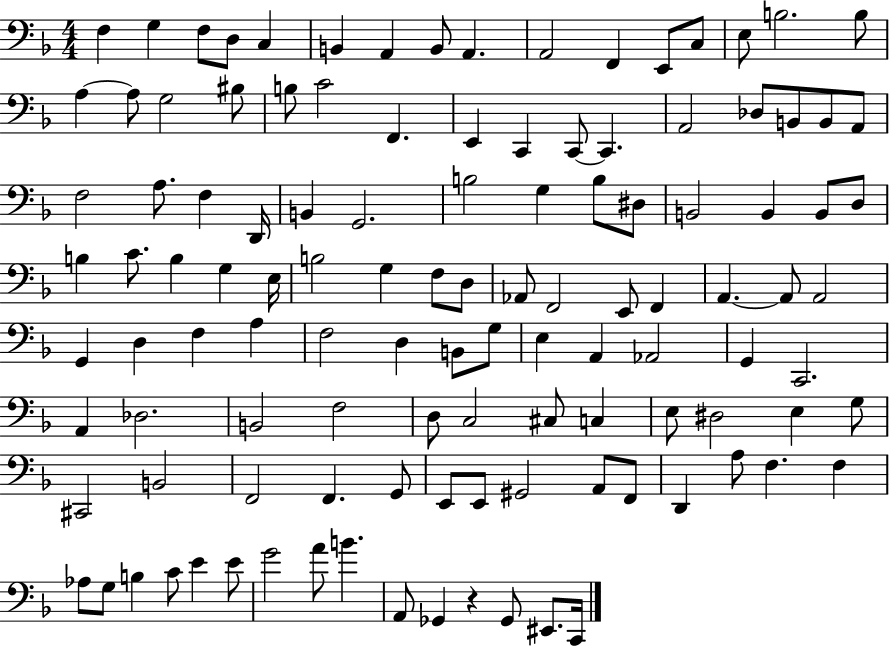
{
  \clef bass
  \numericTimeSignature
  \time 4/4
  \key f \major
  f4 g4 f8 d8 c4 | b,4 a,4 b,8 a,4. | a,2 f,4 e,8 c8 | e8 b2. b8 | \break a4~ a8 g2 bis8 | b8 c'2 f,4. | e,4 c,4 c,8~ c,4. | a,2 des8 b,8 b,8 a,8 | \break f2 a8. f4 d,16 | b,4 g,2. | b2 g4 b8 dis8 | b,2 b,4 b,8 d8 | \break b4 c'8. b4 g4 e16 | b2 g4 f8 d8 | aes,8 f,2 e,8 f,4 | a,4.~ a,8 a,2 | \break g,4 d4 f4 a4 | f2 d4 b,8 g8 | e4 a,4 aes,2 | g,4 c,2. | \break a,4 des2. | b,2 f2 | d8 c2 cis8 c4 | e8 dis2 e4 g8 | \break cis,2 b,2 | f,2 f,4. g,8 | e,8 e,8 gis,2 a,8 f,8 | d,4 a8 f4. f4 | \break aes8 g8 b4 c'8 e'4 e'8 | g'2 a'8 b'4. | a,8 ges,4 r4 ges,8 eis,8. c,16 | \bar "|."
}